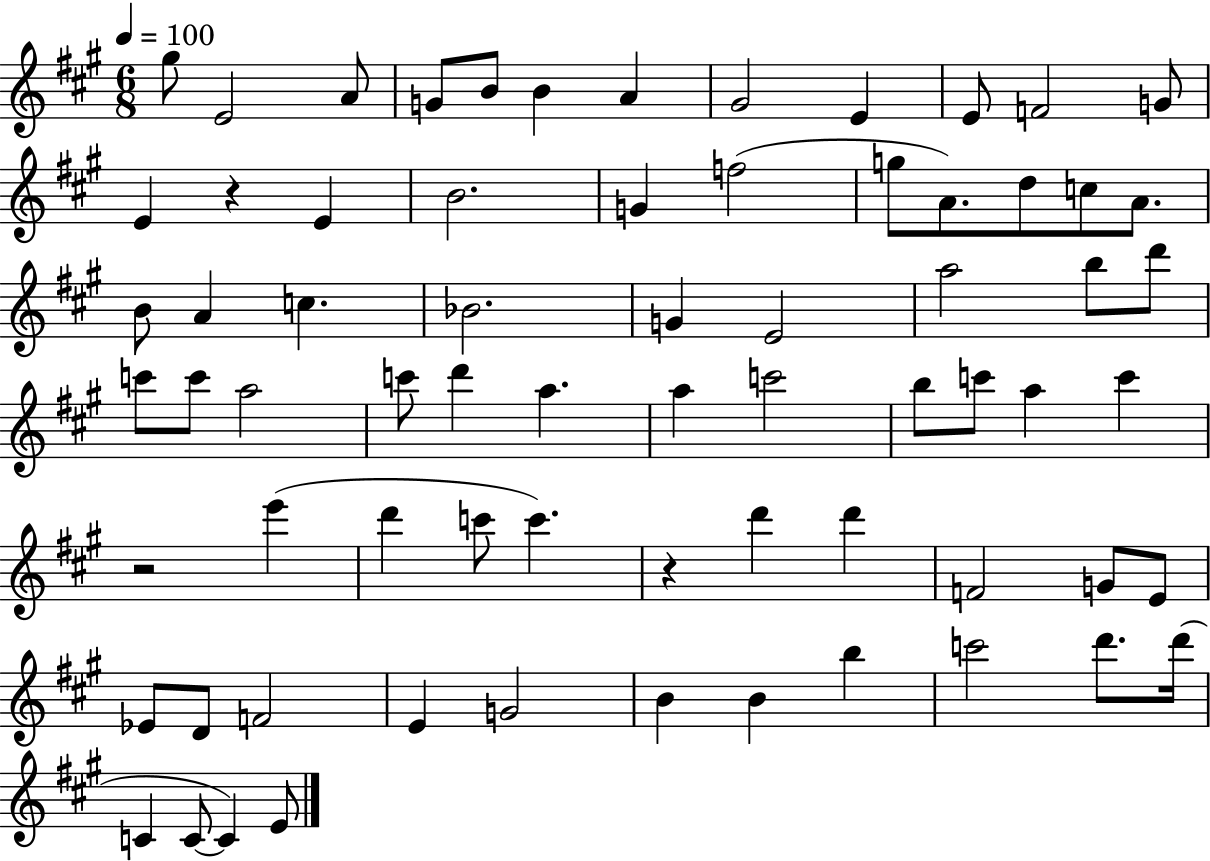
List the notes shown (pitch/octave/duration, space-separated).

G#5/e E4/h A4/e G4/e B4/e B4/q A4/q G#4/h E4/q E4/e F4/h G4/e E4/q R/q E4/q B4/h. G4/q F5/h G5/e A4/e. D5/e C5/e A4/e. B4/e A4/q C5/q. Bb4/h. G4/q E4/h A5/h B5/e D6/e C6/e C6/e A5/h C6/e D6/q A5/q. A5/q C6/h B5/e C6/e A5/q C6/q R/h E6/q D6/q C6/e C6/q. R/q D6/q D6/q F4/h G4/e E4/e Eb4/e D4/e F4/h E4/q G4/h B4/q B4/q B5/q C6/h D6/e. D6/s C4/q C4/e C4/q E4/e